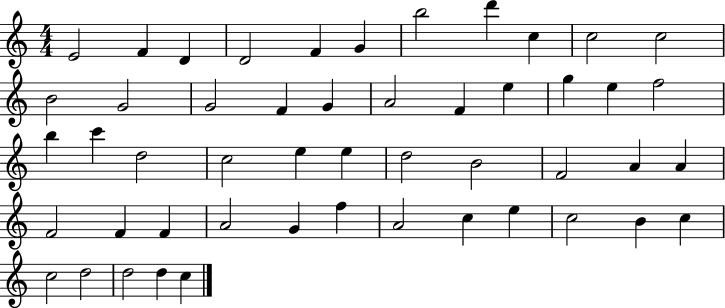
{
  \clef treble
  \numericTimeSignature
  \time 4/4
  \key c \major
  e'2 f'4 d'4 | d'2 f'4 g'4 | b''2 d'''4 c''4 | c''2 c''2 | \break b'2 g'2 | g'2 f'4 g'4 | a'2 f'4 e''4 | g''4 e''4 f''2 | \break b''4 c'''4 d''2 | c''2 e''4 e''4 | d''2 b'2 | f'2 a'4 a'4 | \break f'2 f'4 f'4 | a'2 g'4 f''4 | a'2 c''4 e''4 | c''2 b'4 c''4 | \break c''2 d''2 | d''2 d''4 c''4 | \bar "|."
}